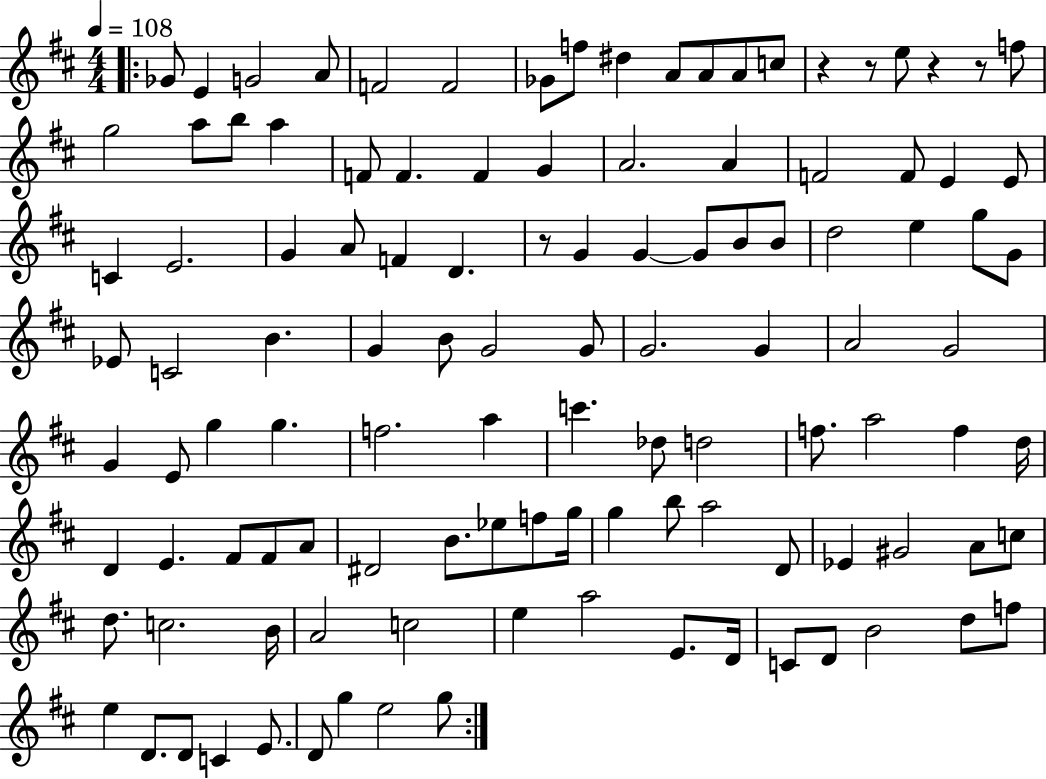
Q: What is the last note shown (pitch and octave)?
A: G5